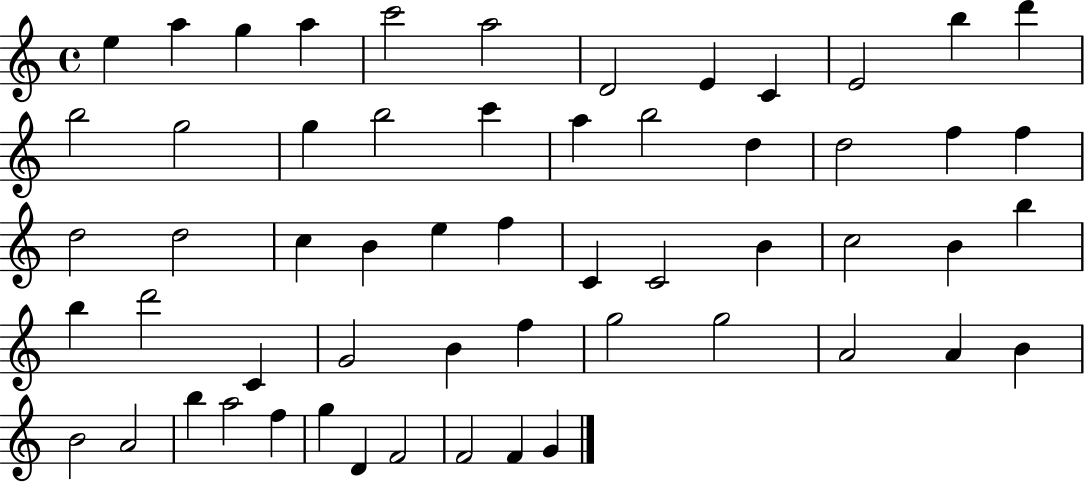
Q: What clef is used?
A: treble